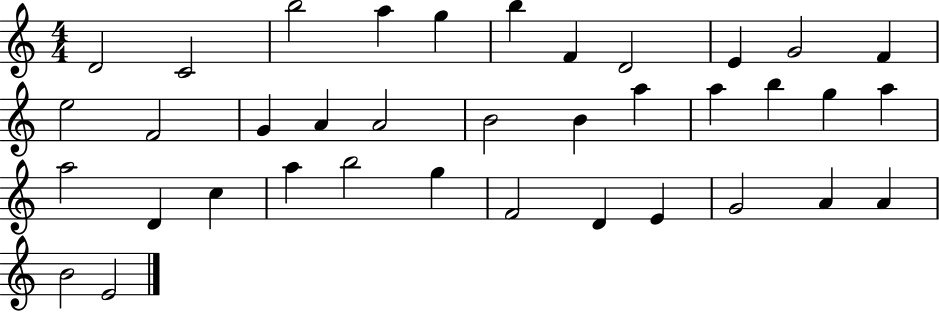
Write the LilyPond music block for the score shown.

{
  \clef treble
  \numericTimeSignature
  \time 4/4
  \key c \major
  d'2 c'2 | b''2 a''4 g''4 | b''4 f'4 d'2 | e'4 g'2 f'4 | \break e''2 f'2 | g'4 a'4 a'2 | b'2 b'4 a''4 | a''4 b''4 g''4 a''4 | \break a''2 d'4 c''4 | a''4 b''2 g''4 | f'2 d'4 e'4 | g'2 a'4 a'4 | \break b'2 e'2 | \bar "|."
}